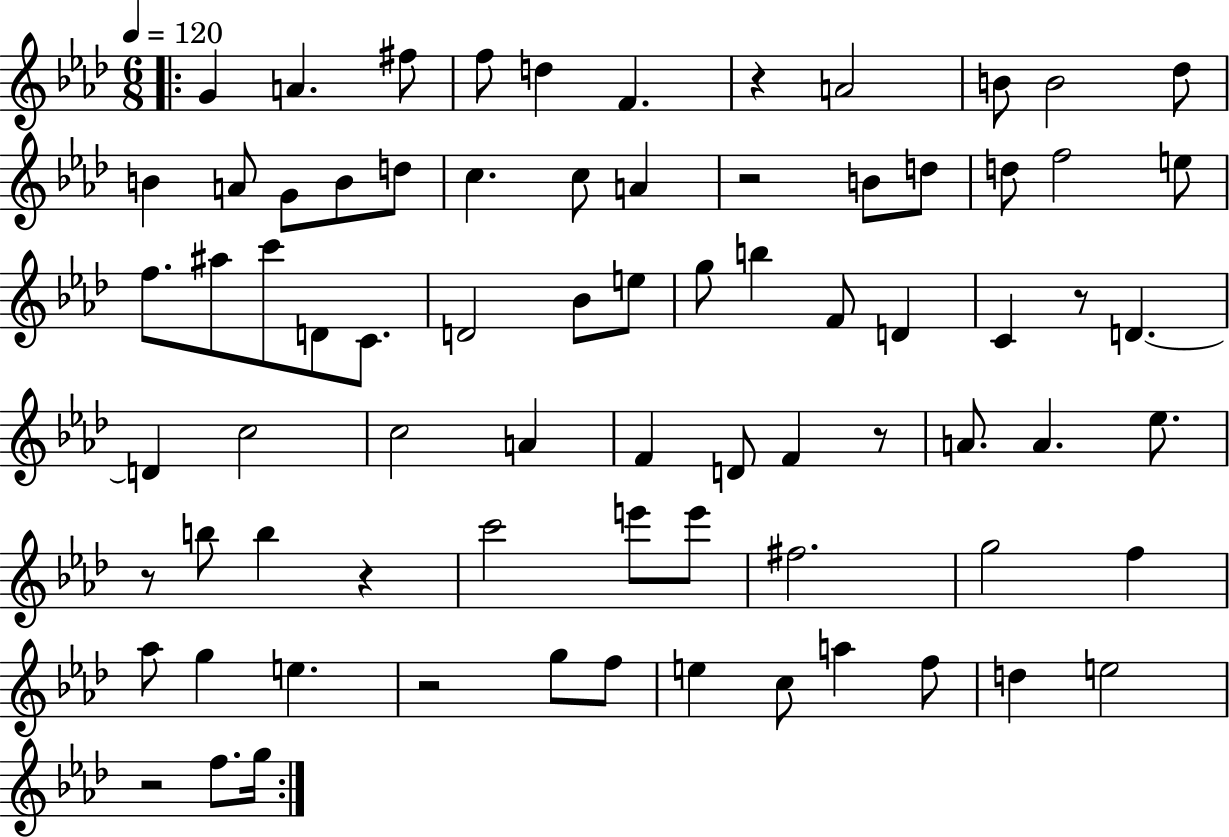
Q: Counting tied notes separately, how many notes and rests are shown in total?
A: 76